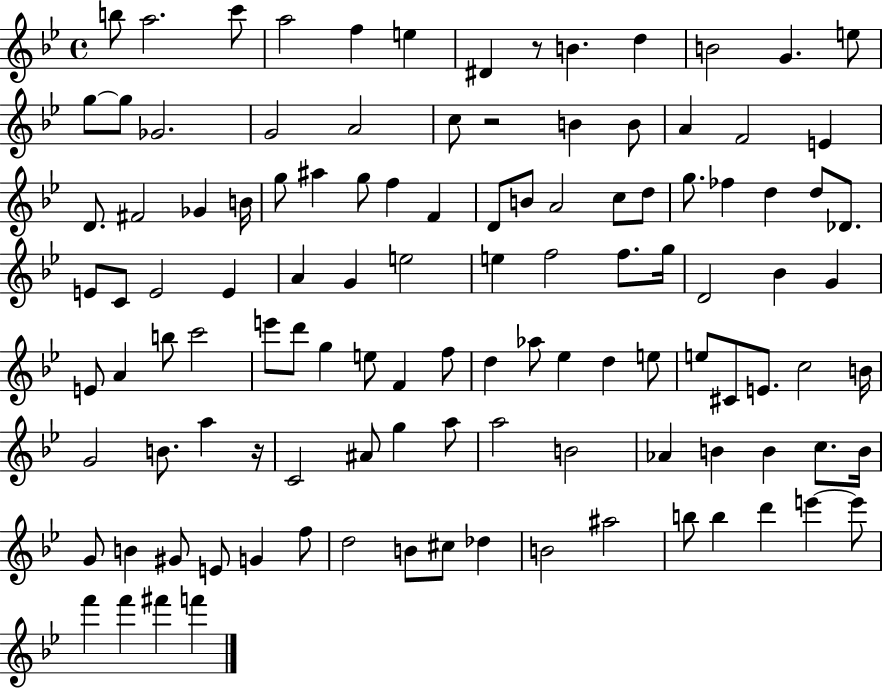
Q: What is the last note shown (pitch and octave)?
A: F6